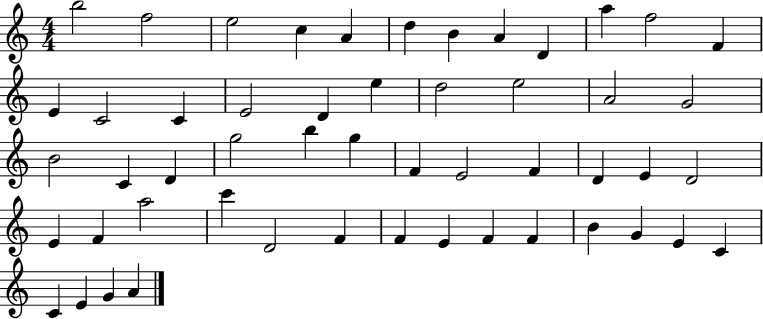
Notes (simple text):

B5/h F5/h E5/h C5/q A4/q D5/q B4/q A4/q D4/q A5/q F5/h F4/q E4/q C4/h C4/q E4/h D4/q E5/q D5/h E5/h A4/h G4/h B4/h C4/q D4/q G5/h B5/q G5/q F4/q E4/h F4/q D4/q E4/q D4/h E4/q F4/q A5/h C6/q D4/h F4/q F4/q E4/q F4/q F4/q B4/q G4/q E4/q C4/q C4/q E4/q G4/q A4/q